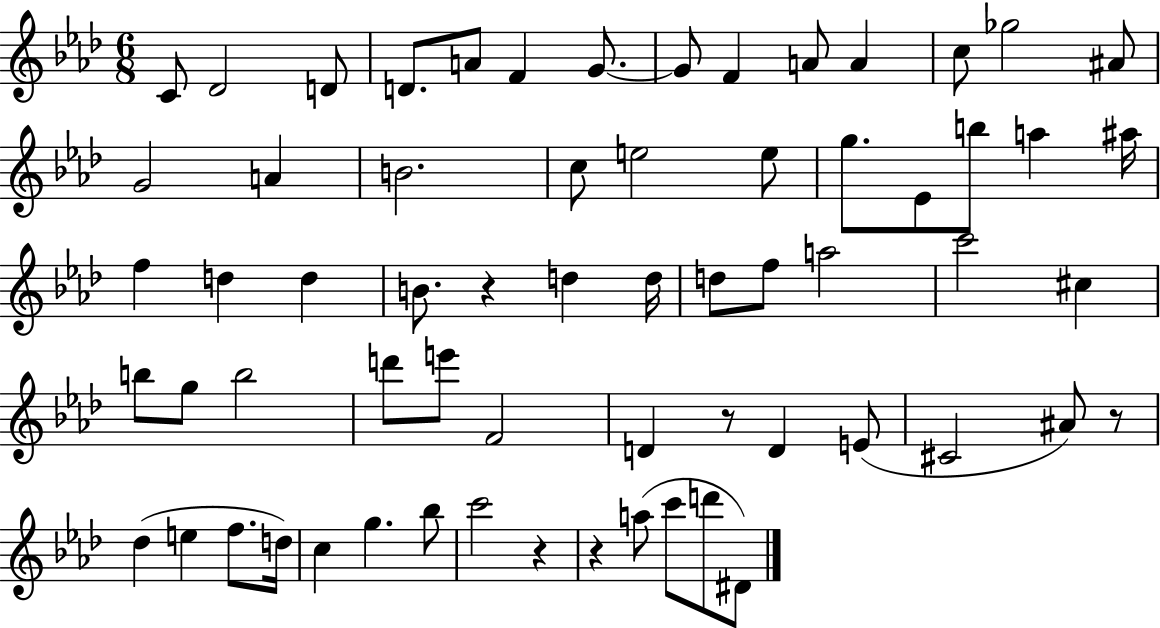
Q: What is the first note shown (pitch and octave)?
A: C4